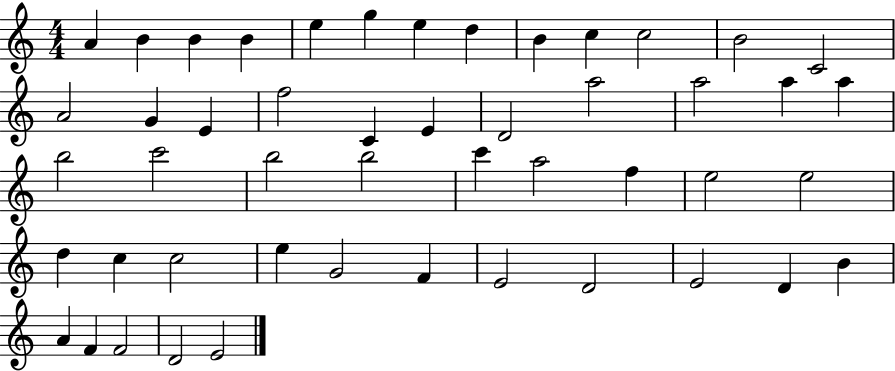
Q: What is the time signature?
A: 4/4